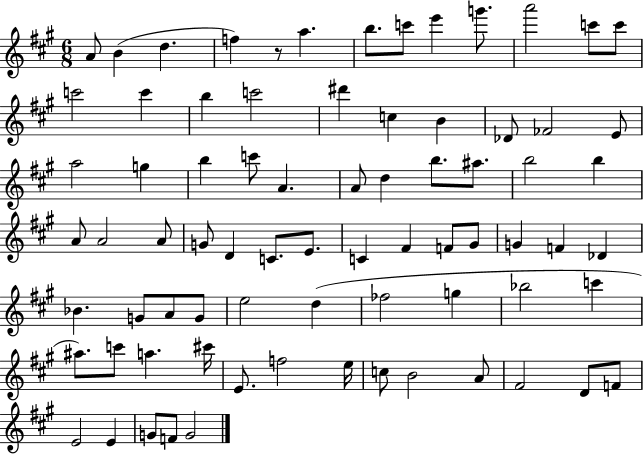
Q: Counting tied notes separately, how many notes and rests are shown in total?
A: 76